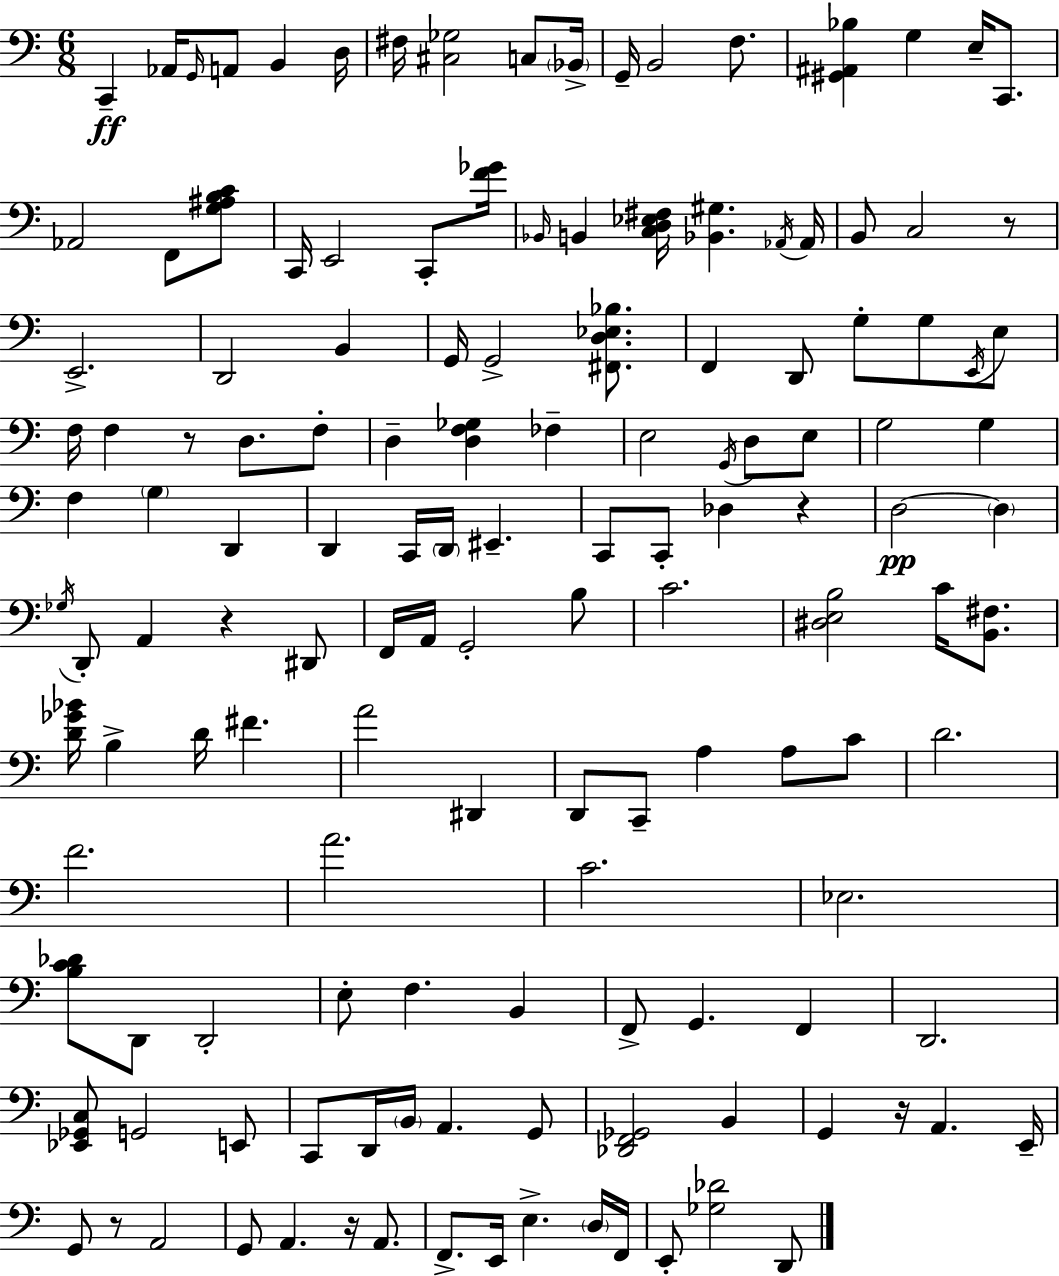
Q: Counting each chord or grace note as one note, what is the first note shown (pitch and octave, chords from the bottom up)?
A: C2